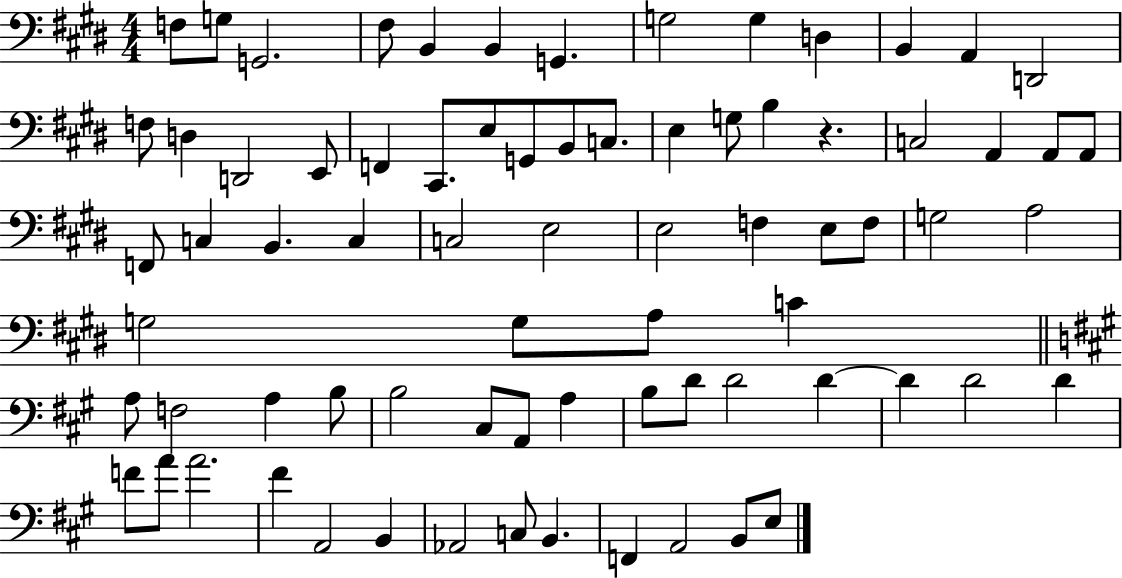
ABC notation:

X:1
T:
M:4/4
L:1/8
K:E clef=bass
=F, =G, =G,,6 | F, B,,2 B,,2 =G,,3 | =G,4 =G,2 =D,2 | B,,2 A,,2 =D,,4 |
=F, =D,2 =D,,4 E,, | =F,,2 C,,3/2 E, =G,, B,, =C,3/2 | E,2 =G, B,2 z3 | =C,4 A,,2 A,, A,, |
=F,, =C,2 B,,3 =C,2 | =C,4 E,4 | E,4 =F,2 E, =F, | =G,4 A,4 |
=G,4 =G, A, =C2 ||
K:A clef=bass
A, =F,4 A,2 B, | B,4 C, A,, A,2 | B, D D4 D2- | D2 D4 D2 |
=F A A6 | F2 A,,4 B,,2 | _A,,4 =C, B,,3 | =F,,2 A,,4 B,, E, |]